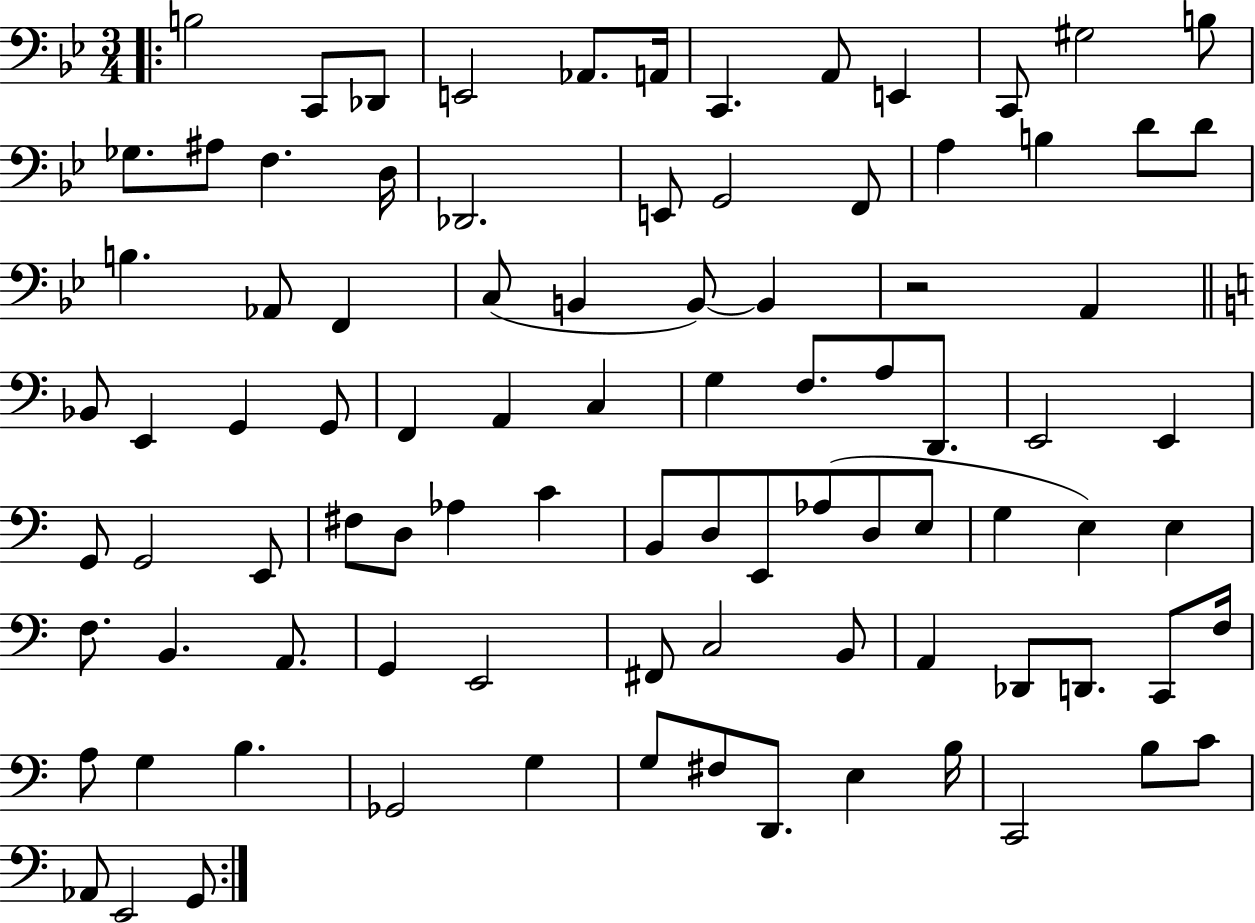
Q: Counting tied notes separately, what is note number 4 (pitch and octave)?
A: E2